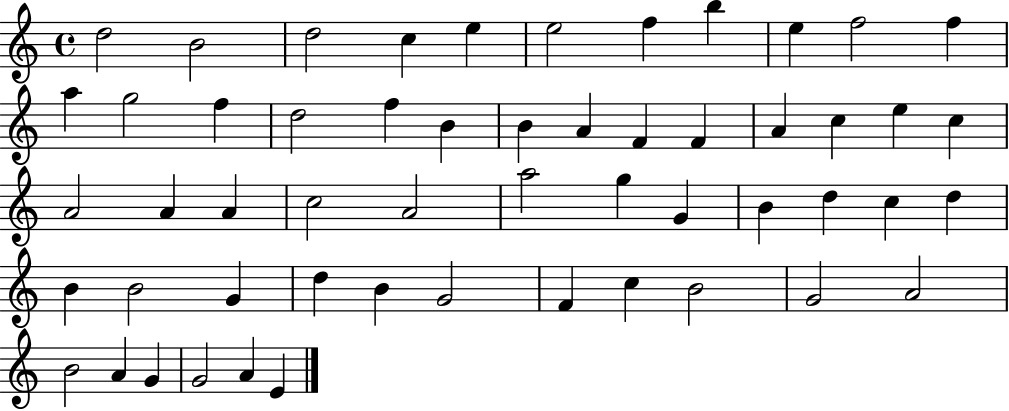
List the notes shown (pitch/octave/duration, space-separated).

D5/h B4/h D5/h C5/q E5/q E5/h F5/q B5/q E5/q F5/h F5/q A5/q G5/h F5/q D5/h F5/q B4/q B4/q A4/q F4/q F4/q A4/q C5/q E5/q C5/q A4/h A4/q A4/q C5/h A4/h A5/h G5/q G4/q B4/q D5/q C5/q D5/q B4/q B4/h G4/q D5/q B4/q G4/h F4/q C5/q B4/h G4/h A4/h B4/h A4/q G4/q G4/h A4/q E4/q